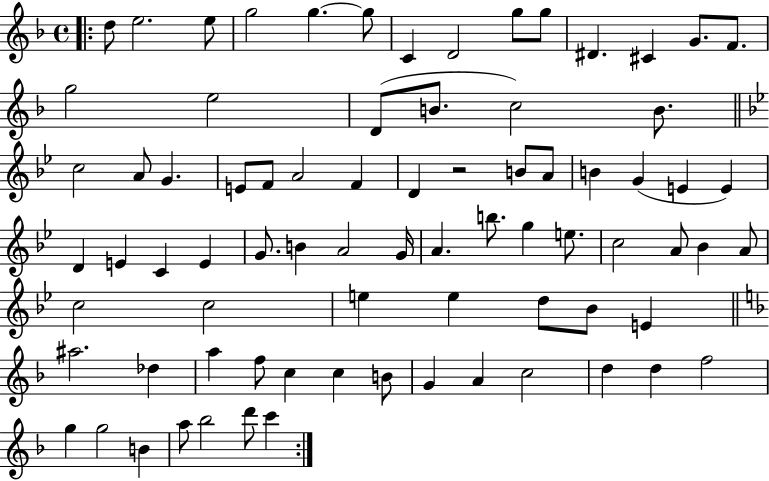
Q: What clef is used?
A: treble